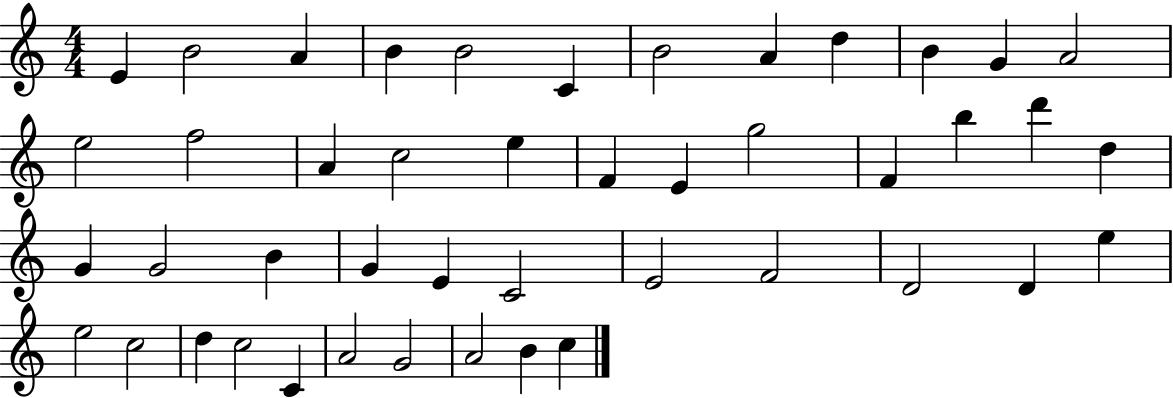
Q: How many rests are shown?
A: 0